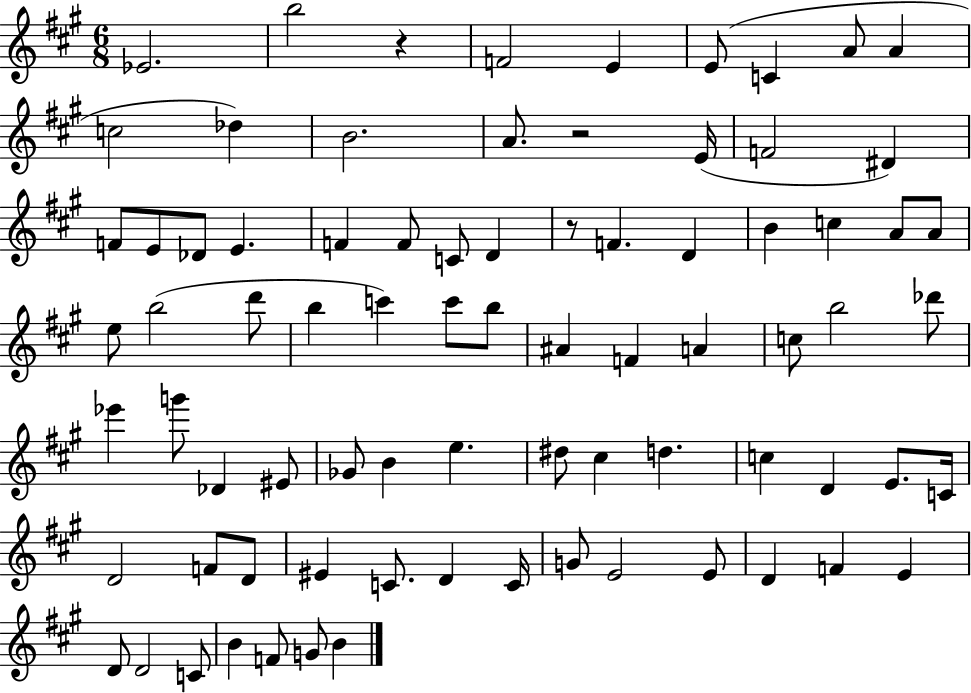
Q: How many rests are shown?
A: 3